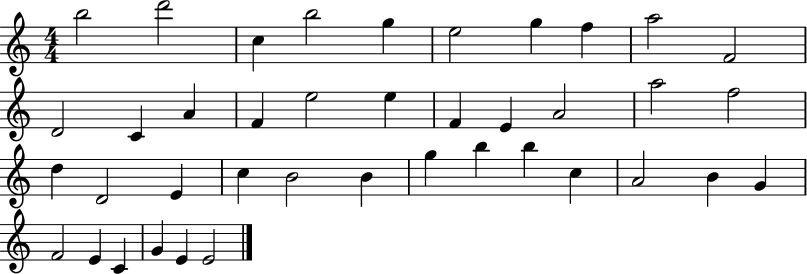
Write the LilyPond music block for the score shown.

{
  \clef treble
  \numericTimeSignature
  \time 4/4
  \key c \major
  b''2 d'''2 | c''4 b''2 g''4 | e''2 g''4 f''4 | a''2 f'2 | \break d'2 c'4 a'4 | f'4 e''2 e''4 | f'4 e'4 a'2 | a''2 f''2 | \break d''4 d'2 e'4 | c''4 b'2 b'4 | g''4 b''4 b''4 c''4 | a'2 b'4 g'4 | \break f'2 e'4 c'4 | g'4 e'4 e'2 | \bar "|."
}